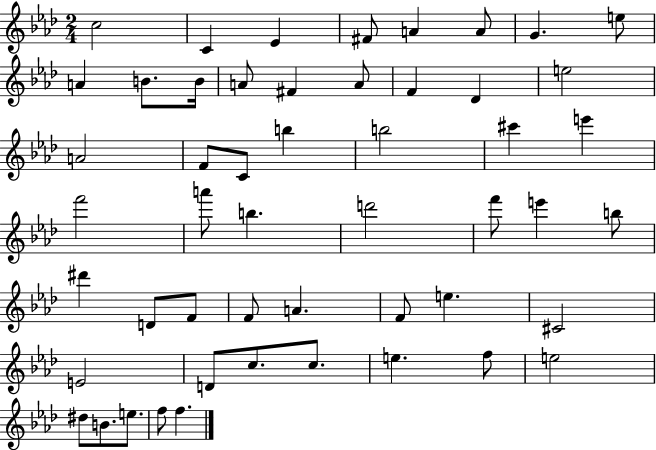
C5/h C4/q Eb4/q F#4/e A4/q A4/e G4/q. E5/e A4/q B4/e. B4/s A4/e F#4/q A4/e F4/q Db4/q E5/h A4/h F4/e C4/e B5/q B5/h C#6/q E6/q F6/h A6/e B5/q. D6/h F6/e E6/q B5/e D#6/q D4/e F4/e F4/e A4/q. F4/e E5/q. C#4/h E4/h D4/e C5/e. C5/e. E5/q. F5/e E5/h D#5/e B4/e. E5/e. F5/e F5/q.